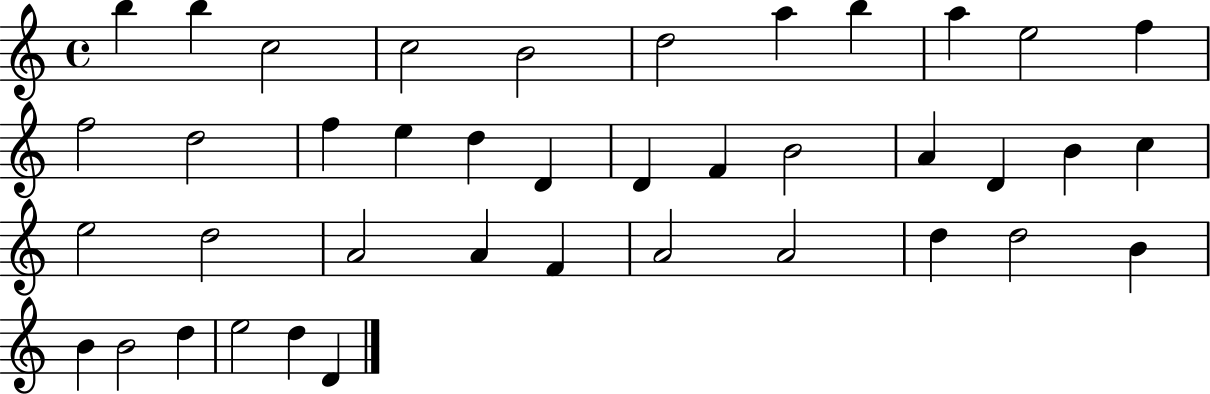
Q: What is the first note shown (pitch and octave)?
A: B5